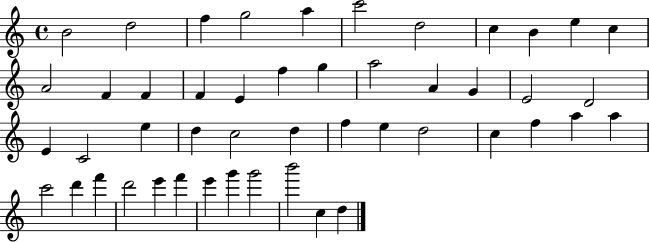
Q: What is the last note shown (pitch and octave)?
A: D5